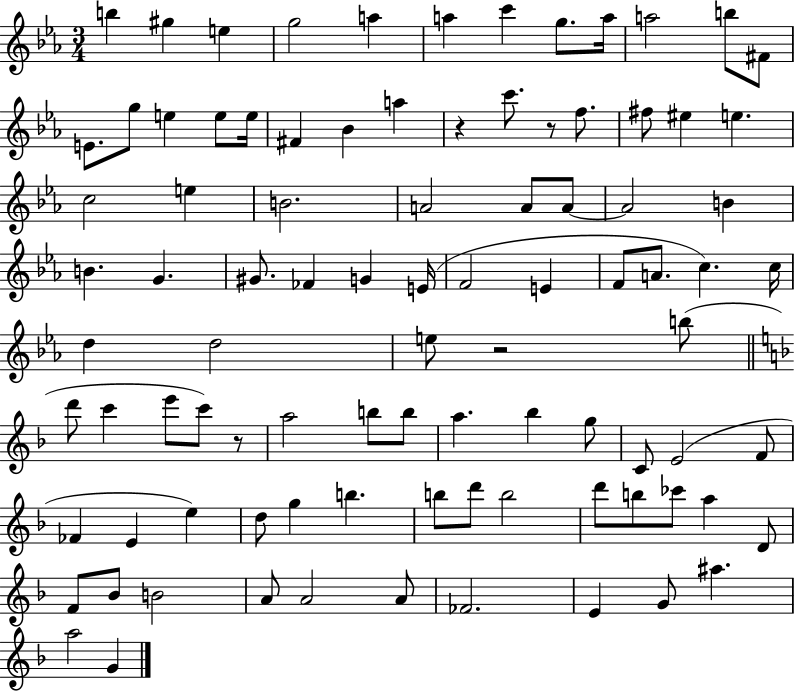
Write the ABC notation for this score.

X:1
T:
M:3/4
L:1/8
K:Eb
=b2 ^g2 =e2 | g4 =a2 | =a2 c'2 g3/2 =a/2 | =a4 =b ^F |
=E3/2 g =e2 =e =e/2 | ^F2 B2 =a2 | z2 c'3/2 z f3/2 | ^f ^e2 =e3 |
c4 =e2 | =B6 | =A4 =A =A- | =A4 =B2 |
=B3 G3 | ^G3/2 _F2 =G2 (=E/2 | F4 =E2 | F =A3/2 c3) c/2 |
d2 d4 | =e z4 (=b ||
K:F
d' c'2 e' c') z | a4 =b =b | a3 b2 g | C (E4 F |
_F2 E2 e2) | d g2 =b3 | =b d' =b4 | d' =b _c' a2 D |
F B =B4 | A A4 A | _F6 | E2 G ^a3 |
a4 G2 |]